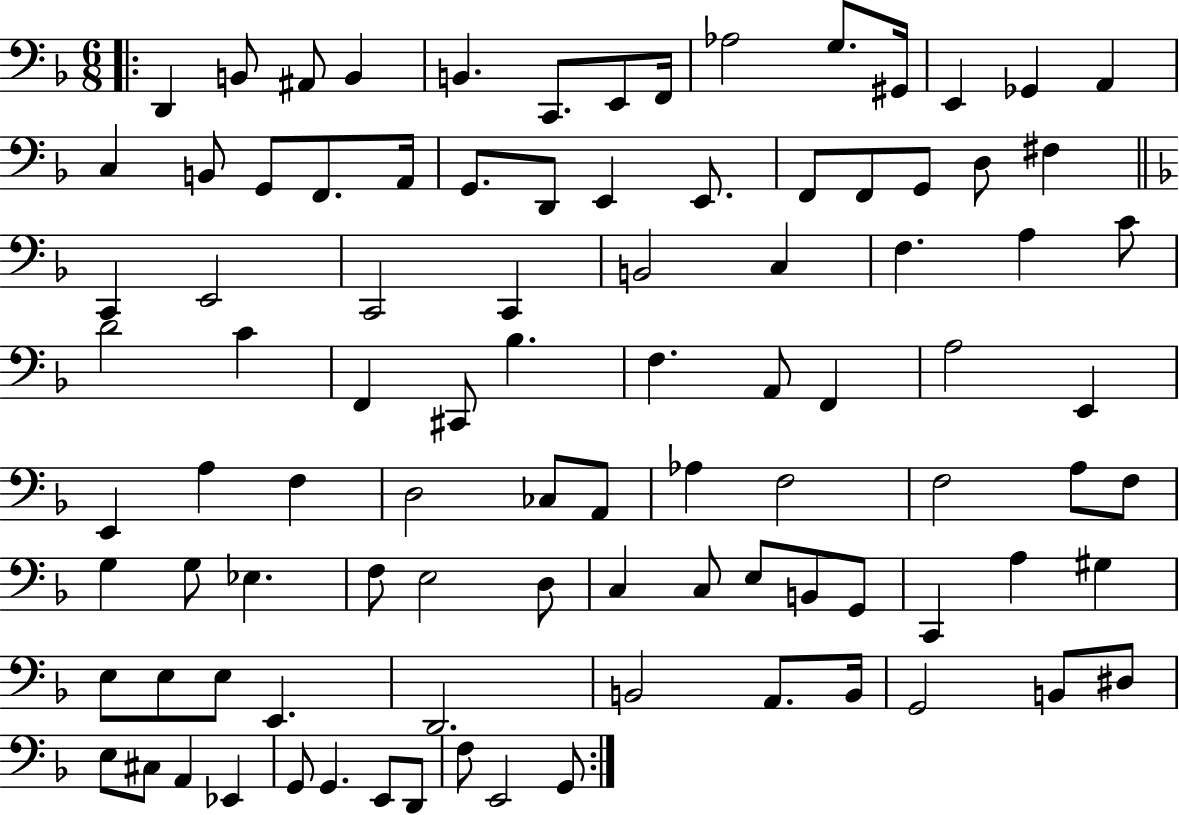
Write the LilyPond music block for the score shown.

{
  \clef bass
  \numericTimeSignature
  \time 6/8
  \key f \major
  \repeat volta 2 { \bar ".|:" d,4 b,8 ais,8 b,4 | b,4. c,8. e,8 f,16 | aes2 g8. gis,16 | e,4 ges,4 a,4 | \break c4 b,8 g,8 f,8. a,16 | g,8. d,8 e,4 e,8. | f,8 f,8 g,8 d8 fis4 | \bar "||" \break \key f \major c,4 e,2 | c,2 c,4 | b,2 c4 | f4. a4 c'8 | \break d'2 c'4 | f,4 cis,8 bes4. | f4. a,8 f,4 | a2 e,4 | \break e,4 a4 f4 | d2 ces8 a,8 | aes4 f2 | f2 a8 f8 | \break g4 g8 ees4. | f8 e2 d8 | c4 c8 e8 b,8 g,8 | c,4 a4 gis4 | \break e8 e8 e8 e,4. | d,2. | b,2 a,8. b,16 | g,2 b,8 dis8 | \break e8 cis8 a,4 ees,4 | g,8 g,4. e,8 d,8 | f8 e,2 g,8 | }
}